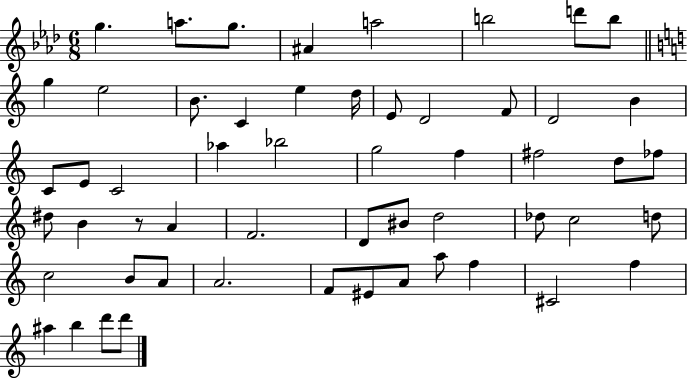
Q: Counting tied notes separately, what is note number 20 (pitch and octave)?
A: C4